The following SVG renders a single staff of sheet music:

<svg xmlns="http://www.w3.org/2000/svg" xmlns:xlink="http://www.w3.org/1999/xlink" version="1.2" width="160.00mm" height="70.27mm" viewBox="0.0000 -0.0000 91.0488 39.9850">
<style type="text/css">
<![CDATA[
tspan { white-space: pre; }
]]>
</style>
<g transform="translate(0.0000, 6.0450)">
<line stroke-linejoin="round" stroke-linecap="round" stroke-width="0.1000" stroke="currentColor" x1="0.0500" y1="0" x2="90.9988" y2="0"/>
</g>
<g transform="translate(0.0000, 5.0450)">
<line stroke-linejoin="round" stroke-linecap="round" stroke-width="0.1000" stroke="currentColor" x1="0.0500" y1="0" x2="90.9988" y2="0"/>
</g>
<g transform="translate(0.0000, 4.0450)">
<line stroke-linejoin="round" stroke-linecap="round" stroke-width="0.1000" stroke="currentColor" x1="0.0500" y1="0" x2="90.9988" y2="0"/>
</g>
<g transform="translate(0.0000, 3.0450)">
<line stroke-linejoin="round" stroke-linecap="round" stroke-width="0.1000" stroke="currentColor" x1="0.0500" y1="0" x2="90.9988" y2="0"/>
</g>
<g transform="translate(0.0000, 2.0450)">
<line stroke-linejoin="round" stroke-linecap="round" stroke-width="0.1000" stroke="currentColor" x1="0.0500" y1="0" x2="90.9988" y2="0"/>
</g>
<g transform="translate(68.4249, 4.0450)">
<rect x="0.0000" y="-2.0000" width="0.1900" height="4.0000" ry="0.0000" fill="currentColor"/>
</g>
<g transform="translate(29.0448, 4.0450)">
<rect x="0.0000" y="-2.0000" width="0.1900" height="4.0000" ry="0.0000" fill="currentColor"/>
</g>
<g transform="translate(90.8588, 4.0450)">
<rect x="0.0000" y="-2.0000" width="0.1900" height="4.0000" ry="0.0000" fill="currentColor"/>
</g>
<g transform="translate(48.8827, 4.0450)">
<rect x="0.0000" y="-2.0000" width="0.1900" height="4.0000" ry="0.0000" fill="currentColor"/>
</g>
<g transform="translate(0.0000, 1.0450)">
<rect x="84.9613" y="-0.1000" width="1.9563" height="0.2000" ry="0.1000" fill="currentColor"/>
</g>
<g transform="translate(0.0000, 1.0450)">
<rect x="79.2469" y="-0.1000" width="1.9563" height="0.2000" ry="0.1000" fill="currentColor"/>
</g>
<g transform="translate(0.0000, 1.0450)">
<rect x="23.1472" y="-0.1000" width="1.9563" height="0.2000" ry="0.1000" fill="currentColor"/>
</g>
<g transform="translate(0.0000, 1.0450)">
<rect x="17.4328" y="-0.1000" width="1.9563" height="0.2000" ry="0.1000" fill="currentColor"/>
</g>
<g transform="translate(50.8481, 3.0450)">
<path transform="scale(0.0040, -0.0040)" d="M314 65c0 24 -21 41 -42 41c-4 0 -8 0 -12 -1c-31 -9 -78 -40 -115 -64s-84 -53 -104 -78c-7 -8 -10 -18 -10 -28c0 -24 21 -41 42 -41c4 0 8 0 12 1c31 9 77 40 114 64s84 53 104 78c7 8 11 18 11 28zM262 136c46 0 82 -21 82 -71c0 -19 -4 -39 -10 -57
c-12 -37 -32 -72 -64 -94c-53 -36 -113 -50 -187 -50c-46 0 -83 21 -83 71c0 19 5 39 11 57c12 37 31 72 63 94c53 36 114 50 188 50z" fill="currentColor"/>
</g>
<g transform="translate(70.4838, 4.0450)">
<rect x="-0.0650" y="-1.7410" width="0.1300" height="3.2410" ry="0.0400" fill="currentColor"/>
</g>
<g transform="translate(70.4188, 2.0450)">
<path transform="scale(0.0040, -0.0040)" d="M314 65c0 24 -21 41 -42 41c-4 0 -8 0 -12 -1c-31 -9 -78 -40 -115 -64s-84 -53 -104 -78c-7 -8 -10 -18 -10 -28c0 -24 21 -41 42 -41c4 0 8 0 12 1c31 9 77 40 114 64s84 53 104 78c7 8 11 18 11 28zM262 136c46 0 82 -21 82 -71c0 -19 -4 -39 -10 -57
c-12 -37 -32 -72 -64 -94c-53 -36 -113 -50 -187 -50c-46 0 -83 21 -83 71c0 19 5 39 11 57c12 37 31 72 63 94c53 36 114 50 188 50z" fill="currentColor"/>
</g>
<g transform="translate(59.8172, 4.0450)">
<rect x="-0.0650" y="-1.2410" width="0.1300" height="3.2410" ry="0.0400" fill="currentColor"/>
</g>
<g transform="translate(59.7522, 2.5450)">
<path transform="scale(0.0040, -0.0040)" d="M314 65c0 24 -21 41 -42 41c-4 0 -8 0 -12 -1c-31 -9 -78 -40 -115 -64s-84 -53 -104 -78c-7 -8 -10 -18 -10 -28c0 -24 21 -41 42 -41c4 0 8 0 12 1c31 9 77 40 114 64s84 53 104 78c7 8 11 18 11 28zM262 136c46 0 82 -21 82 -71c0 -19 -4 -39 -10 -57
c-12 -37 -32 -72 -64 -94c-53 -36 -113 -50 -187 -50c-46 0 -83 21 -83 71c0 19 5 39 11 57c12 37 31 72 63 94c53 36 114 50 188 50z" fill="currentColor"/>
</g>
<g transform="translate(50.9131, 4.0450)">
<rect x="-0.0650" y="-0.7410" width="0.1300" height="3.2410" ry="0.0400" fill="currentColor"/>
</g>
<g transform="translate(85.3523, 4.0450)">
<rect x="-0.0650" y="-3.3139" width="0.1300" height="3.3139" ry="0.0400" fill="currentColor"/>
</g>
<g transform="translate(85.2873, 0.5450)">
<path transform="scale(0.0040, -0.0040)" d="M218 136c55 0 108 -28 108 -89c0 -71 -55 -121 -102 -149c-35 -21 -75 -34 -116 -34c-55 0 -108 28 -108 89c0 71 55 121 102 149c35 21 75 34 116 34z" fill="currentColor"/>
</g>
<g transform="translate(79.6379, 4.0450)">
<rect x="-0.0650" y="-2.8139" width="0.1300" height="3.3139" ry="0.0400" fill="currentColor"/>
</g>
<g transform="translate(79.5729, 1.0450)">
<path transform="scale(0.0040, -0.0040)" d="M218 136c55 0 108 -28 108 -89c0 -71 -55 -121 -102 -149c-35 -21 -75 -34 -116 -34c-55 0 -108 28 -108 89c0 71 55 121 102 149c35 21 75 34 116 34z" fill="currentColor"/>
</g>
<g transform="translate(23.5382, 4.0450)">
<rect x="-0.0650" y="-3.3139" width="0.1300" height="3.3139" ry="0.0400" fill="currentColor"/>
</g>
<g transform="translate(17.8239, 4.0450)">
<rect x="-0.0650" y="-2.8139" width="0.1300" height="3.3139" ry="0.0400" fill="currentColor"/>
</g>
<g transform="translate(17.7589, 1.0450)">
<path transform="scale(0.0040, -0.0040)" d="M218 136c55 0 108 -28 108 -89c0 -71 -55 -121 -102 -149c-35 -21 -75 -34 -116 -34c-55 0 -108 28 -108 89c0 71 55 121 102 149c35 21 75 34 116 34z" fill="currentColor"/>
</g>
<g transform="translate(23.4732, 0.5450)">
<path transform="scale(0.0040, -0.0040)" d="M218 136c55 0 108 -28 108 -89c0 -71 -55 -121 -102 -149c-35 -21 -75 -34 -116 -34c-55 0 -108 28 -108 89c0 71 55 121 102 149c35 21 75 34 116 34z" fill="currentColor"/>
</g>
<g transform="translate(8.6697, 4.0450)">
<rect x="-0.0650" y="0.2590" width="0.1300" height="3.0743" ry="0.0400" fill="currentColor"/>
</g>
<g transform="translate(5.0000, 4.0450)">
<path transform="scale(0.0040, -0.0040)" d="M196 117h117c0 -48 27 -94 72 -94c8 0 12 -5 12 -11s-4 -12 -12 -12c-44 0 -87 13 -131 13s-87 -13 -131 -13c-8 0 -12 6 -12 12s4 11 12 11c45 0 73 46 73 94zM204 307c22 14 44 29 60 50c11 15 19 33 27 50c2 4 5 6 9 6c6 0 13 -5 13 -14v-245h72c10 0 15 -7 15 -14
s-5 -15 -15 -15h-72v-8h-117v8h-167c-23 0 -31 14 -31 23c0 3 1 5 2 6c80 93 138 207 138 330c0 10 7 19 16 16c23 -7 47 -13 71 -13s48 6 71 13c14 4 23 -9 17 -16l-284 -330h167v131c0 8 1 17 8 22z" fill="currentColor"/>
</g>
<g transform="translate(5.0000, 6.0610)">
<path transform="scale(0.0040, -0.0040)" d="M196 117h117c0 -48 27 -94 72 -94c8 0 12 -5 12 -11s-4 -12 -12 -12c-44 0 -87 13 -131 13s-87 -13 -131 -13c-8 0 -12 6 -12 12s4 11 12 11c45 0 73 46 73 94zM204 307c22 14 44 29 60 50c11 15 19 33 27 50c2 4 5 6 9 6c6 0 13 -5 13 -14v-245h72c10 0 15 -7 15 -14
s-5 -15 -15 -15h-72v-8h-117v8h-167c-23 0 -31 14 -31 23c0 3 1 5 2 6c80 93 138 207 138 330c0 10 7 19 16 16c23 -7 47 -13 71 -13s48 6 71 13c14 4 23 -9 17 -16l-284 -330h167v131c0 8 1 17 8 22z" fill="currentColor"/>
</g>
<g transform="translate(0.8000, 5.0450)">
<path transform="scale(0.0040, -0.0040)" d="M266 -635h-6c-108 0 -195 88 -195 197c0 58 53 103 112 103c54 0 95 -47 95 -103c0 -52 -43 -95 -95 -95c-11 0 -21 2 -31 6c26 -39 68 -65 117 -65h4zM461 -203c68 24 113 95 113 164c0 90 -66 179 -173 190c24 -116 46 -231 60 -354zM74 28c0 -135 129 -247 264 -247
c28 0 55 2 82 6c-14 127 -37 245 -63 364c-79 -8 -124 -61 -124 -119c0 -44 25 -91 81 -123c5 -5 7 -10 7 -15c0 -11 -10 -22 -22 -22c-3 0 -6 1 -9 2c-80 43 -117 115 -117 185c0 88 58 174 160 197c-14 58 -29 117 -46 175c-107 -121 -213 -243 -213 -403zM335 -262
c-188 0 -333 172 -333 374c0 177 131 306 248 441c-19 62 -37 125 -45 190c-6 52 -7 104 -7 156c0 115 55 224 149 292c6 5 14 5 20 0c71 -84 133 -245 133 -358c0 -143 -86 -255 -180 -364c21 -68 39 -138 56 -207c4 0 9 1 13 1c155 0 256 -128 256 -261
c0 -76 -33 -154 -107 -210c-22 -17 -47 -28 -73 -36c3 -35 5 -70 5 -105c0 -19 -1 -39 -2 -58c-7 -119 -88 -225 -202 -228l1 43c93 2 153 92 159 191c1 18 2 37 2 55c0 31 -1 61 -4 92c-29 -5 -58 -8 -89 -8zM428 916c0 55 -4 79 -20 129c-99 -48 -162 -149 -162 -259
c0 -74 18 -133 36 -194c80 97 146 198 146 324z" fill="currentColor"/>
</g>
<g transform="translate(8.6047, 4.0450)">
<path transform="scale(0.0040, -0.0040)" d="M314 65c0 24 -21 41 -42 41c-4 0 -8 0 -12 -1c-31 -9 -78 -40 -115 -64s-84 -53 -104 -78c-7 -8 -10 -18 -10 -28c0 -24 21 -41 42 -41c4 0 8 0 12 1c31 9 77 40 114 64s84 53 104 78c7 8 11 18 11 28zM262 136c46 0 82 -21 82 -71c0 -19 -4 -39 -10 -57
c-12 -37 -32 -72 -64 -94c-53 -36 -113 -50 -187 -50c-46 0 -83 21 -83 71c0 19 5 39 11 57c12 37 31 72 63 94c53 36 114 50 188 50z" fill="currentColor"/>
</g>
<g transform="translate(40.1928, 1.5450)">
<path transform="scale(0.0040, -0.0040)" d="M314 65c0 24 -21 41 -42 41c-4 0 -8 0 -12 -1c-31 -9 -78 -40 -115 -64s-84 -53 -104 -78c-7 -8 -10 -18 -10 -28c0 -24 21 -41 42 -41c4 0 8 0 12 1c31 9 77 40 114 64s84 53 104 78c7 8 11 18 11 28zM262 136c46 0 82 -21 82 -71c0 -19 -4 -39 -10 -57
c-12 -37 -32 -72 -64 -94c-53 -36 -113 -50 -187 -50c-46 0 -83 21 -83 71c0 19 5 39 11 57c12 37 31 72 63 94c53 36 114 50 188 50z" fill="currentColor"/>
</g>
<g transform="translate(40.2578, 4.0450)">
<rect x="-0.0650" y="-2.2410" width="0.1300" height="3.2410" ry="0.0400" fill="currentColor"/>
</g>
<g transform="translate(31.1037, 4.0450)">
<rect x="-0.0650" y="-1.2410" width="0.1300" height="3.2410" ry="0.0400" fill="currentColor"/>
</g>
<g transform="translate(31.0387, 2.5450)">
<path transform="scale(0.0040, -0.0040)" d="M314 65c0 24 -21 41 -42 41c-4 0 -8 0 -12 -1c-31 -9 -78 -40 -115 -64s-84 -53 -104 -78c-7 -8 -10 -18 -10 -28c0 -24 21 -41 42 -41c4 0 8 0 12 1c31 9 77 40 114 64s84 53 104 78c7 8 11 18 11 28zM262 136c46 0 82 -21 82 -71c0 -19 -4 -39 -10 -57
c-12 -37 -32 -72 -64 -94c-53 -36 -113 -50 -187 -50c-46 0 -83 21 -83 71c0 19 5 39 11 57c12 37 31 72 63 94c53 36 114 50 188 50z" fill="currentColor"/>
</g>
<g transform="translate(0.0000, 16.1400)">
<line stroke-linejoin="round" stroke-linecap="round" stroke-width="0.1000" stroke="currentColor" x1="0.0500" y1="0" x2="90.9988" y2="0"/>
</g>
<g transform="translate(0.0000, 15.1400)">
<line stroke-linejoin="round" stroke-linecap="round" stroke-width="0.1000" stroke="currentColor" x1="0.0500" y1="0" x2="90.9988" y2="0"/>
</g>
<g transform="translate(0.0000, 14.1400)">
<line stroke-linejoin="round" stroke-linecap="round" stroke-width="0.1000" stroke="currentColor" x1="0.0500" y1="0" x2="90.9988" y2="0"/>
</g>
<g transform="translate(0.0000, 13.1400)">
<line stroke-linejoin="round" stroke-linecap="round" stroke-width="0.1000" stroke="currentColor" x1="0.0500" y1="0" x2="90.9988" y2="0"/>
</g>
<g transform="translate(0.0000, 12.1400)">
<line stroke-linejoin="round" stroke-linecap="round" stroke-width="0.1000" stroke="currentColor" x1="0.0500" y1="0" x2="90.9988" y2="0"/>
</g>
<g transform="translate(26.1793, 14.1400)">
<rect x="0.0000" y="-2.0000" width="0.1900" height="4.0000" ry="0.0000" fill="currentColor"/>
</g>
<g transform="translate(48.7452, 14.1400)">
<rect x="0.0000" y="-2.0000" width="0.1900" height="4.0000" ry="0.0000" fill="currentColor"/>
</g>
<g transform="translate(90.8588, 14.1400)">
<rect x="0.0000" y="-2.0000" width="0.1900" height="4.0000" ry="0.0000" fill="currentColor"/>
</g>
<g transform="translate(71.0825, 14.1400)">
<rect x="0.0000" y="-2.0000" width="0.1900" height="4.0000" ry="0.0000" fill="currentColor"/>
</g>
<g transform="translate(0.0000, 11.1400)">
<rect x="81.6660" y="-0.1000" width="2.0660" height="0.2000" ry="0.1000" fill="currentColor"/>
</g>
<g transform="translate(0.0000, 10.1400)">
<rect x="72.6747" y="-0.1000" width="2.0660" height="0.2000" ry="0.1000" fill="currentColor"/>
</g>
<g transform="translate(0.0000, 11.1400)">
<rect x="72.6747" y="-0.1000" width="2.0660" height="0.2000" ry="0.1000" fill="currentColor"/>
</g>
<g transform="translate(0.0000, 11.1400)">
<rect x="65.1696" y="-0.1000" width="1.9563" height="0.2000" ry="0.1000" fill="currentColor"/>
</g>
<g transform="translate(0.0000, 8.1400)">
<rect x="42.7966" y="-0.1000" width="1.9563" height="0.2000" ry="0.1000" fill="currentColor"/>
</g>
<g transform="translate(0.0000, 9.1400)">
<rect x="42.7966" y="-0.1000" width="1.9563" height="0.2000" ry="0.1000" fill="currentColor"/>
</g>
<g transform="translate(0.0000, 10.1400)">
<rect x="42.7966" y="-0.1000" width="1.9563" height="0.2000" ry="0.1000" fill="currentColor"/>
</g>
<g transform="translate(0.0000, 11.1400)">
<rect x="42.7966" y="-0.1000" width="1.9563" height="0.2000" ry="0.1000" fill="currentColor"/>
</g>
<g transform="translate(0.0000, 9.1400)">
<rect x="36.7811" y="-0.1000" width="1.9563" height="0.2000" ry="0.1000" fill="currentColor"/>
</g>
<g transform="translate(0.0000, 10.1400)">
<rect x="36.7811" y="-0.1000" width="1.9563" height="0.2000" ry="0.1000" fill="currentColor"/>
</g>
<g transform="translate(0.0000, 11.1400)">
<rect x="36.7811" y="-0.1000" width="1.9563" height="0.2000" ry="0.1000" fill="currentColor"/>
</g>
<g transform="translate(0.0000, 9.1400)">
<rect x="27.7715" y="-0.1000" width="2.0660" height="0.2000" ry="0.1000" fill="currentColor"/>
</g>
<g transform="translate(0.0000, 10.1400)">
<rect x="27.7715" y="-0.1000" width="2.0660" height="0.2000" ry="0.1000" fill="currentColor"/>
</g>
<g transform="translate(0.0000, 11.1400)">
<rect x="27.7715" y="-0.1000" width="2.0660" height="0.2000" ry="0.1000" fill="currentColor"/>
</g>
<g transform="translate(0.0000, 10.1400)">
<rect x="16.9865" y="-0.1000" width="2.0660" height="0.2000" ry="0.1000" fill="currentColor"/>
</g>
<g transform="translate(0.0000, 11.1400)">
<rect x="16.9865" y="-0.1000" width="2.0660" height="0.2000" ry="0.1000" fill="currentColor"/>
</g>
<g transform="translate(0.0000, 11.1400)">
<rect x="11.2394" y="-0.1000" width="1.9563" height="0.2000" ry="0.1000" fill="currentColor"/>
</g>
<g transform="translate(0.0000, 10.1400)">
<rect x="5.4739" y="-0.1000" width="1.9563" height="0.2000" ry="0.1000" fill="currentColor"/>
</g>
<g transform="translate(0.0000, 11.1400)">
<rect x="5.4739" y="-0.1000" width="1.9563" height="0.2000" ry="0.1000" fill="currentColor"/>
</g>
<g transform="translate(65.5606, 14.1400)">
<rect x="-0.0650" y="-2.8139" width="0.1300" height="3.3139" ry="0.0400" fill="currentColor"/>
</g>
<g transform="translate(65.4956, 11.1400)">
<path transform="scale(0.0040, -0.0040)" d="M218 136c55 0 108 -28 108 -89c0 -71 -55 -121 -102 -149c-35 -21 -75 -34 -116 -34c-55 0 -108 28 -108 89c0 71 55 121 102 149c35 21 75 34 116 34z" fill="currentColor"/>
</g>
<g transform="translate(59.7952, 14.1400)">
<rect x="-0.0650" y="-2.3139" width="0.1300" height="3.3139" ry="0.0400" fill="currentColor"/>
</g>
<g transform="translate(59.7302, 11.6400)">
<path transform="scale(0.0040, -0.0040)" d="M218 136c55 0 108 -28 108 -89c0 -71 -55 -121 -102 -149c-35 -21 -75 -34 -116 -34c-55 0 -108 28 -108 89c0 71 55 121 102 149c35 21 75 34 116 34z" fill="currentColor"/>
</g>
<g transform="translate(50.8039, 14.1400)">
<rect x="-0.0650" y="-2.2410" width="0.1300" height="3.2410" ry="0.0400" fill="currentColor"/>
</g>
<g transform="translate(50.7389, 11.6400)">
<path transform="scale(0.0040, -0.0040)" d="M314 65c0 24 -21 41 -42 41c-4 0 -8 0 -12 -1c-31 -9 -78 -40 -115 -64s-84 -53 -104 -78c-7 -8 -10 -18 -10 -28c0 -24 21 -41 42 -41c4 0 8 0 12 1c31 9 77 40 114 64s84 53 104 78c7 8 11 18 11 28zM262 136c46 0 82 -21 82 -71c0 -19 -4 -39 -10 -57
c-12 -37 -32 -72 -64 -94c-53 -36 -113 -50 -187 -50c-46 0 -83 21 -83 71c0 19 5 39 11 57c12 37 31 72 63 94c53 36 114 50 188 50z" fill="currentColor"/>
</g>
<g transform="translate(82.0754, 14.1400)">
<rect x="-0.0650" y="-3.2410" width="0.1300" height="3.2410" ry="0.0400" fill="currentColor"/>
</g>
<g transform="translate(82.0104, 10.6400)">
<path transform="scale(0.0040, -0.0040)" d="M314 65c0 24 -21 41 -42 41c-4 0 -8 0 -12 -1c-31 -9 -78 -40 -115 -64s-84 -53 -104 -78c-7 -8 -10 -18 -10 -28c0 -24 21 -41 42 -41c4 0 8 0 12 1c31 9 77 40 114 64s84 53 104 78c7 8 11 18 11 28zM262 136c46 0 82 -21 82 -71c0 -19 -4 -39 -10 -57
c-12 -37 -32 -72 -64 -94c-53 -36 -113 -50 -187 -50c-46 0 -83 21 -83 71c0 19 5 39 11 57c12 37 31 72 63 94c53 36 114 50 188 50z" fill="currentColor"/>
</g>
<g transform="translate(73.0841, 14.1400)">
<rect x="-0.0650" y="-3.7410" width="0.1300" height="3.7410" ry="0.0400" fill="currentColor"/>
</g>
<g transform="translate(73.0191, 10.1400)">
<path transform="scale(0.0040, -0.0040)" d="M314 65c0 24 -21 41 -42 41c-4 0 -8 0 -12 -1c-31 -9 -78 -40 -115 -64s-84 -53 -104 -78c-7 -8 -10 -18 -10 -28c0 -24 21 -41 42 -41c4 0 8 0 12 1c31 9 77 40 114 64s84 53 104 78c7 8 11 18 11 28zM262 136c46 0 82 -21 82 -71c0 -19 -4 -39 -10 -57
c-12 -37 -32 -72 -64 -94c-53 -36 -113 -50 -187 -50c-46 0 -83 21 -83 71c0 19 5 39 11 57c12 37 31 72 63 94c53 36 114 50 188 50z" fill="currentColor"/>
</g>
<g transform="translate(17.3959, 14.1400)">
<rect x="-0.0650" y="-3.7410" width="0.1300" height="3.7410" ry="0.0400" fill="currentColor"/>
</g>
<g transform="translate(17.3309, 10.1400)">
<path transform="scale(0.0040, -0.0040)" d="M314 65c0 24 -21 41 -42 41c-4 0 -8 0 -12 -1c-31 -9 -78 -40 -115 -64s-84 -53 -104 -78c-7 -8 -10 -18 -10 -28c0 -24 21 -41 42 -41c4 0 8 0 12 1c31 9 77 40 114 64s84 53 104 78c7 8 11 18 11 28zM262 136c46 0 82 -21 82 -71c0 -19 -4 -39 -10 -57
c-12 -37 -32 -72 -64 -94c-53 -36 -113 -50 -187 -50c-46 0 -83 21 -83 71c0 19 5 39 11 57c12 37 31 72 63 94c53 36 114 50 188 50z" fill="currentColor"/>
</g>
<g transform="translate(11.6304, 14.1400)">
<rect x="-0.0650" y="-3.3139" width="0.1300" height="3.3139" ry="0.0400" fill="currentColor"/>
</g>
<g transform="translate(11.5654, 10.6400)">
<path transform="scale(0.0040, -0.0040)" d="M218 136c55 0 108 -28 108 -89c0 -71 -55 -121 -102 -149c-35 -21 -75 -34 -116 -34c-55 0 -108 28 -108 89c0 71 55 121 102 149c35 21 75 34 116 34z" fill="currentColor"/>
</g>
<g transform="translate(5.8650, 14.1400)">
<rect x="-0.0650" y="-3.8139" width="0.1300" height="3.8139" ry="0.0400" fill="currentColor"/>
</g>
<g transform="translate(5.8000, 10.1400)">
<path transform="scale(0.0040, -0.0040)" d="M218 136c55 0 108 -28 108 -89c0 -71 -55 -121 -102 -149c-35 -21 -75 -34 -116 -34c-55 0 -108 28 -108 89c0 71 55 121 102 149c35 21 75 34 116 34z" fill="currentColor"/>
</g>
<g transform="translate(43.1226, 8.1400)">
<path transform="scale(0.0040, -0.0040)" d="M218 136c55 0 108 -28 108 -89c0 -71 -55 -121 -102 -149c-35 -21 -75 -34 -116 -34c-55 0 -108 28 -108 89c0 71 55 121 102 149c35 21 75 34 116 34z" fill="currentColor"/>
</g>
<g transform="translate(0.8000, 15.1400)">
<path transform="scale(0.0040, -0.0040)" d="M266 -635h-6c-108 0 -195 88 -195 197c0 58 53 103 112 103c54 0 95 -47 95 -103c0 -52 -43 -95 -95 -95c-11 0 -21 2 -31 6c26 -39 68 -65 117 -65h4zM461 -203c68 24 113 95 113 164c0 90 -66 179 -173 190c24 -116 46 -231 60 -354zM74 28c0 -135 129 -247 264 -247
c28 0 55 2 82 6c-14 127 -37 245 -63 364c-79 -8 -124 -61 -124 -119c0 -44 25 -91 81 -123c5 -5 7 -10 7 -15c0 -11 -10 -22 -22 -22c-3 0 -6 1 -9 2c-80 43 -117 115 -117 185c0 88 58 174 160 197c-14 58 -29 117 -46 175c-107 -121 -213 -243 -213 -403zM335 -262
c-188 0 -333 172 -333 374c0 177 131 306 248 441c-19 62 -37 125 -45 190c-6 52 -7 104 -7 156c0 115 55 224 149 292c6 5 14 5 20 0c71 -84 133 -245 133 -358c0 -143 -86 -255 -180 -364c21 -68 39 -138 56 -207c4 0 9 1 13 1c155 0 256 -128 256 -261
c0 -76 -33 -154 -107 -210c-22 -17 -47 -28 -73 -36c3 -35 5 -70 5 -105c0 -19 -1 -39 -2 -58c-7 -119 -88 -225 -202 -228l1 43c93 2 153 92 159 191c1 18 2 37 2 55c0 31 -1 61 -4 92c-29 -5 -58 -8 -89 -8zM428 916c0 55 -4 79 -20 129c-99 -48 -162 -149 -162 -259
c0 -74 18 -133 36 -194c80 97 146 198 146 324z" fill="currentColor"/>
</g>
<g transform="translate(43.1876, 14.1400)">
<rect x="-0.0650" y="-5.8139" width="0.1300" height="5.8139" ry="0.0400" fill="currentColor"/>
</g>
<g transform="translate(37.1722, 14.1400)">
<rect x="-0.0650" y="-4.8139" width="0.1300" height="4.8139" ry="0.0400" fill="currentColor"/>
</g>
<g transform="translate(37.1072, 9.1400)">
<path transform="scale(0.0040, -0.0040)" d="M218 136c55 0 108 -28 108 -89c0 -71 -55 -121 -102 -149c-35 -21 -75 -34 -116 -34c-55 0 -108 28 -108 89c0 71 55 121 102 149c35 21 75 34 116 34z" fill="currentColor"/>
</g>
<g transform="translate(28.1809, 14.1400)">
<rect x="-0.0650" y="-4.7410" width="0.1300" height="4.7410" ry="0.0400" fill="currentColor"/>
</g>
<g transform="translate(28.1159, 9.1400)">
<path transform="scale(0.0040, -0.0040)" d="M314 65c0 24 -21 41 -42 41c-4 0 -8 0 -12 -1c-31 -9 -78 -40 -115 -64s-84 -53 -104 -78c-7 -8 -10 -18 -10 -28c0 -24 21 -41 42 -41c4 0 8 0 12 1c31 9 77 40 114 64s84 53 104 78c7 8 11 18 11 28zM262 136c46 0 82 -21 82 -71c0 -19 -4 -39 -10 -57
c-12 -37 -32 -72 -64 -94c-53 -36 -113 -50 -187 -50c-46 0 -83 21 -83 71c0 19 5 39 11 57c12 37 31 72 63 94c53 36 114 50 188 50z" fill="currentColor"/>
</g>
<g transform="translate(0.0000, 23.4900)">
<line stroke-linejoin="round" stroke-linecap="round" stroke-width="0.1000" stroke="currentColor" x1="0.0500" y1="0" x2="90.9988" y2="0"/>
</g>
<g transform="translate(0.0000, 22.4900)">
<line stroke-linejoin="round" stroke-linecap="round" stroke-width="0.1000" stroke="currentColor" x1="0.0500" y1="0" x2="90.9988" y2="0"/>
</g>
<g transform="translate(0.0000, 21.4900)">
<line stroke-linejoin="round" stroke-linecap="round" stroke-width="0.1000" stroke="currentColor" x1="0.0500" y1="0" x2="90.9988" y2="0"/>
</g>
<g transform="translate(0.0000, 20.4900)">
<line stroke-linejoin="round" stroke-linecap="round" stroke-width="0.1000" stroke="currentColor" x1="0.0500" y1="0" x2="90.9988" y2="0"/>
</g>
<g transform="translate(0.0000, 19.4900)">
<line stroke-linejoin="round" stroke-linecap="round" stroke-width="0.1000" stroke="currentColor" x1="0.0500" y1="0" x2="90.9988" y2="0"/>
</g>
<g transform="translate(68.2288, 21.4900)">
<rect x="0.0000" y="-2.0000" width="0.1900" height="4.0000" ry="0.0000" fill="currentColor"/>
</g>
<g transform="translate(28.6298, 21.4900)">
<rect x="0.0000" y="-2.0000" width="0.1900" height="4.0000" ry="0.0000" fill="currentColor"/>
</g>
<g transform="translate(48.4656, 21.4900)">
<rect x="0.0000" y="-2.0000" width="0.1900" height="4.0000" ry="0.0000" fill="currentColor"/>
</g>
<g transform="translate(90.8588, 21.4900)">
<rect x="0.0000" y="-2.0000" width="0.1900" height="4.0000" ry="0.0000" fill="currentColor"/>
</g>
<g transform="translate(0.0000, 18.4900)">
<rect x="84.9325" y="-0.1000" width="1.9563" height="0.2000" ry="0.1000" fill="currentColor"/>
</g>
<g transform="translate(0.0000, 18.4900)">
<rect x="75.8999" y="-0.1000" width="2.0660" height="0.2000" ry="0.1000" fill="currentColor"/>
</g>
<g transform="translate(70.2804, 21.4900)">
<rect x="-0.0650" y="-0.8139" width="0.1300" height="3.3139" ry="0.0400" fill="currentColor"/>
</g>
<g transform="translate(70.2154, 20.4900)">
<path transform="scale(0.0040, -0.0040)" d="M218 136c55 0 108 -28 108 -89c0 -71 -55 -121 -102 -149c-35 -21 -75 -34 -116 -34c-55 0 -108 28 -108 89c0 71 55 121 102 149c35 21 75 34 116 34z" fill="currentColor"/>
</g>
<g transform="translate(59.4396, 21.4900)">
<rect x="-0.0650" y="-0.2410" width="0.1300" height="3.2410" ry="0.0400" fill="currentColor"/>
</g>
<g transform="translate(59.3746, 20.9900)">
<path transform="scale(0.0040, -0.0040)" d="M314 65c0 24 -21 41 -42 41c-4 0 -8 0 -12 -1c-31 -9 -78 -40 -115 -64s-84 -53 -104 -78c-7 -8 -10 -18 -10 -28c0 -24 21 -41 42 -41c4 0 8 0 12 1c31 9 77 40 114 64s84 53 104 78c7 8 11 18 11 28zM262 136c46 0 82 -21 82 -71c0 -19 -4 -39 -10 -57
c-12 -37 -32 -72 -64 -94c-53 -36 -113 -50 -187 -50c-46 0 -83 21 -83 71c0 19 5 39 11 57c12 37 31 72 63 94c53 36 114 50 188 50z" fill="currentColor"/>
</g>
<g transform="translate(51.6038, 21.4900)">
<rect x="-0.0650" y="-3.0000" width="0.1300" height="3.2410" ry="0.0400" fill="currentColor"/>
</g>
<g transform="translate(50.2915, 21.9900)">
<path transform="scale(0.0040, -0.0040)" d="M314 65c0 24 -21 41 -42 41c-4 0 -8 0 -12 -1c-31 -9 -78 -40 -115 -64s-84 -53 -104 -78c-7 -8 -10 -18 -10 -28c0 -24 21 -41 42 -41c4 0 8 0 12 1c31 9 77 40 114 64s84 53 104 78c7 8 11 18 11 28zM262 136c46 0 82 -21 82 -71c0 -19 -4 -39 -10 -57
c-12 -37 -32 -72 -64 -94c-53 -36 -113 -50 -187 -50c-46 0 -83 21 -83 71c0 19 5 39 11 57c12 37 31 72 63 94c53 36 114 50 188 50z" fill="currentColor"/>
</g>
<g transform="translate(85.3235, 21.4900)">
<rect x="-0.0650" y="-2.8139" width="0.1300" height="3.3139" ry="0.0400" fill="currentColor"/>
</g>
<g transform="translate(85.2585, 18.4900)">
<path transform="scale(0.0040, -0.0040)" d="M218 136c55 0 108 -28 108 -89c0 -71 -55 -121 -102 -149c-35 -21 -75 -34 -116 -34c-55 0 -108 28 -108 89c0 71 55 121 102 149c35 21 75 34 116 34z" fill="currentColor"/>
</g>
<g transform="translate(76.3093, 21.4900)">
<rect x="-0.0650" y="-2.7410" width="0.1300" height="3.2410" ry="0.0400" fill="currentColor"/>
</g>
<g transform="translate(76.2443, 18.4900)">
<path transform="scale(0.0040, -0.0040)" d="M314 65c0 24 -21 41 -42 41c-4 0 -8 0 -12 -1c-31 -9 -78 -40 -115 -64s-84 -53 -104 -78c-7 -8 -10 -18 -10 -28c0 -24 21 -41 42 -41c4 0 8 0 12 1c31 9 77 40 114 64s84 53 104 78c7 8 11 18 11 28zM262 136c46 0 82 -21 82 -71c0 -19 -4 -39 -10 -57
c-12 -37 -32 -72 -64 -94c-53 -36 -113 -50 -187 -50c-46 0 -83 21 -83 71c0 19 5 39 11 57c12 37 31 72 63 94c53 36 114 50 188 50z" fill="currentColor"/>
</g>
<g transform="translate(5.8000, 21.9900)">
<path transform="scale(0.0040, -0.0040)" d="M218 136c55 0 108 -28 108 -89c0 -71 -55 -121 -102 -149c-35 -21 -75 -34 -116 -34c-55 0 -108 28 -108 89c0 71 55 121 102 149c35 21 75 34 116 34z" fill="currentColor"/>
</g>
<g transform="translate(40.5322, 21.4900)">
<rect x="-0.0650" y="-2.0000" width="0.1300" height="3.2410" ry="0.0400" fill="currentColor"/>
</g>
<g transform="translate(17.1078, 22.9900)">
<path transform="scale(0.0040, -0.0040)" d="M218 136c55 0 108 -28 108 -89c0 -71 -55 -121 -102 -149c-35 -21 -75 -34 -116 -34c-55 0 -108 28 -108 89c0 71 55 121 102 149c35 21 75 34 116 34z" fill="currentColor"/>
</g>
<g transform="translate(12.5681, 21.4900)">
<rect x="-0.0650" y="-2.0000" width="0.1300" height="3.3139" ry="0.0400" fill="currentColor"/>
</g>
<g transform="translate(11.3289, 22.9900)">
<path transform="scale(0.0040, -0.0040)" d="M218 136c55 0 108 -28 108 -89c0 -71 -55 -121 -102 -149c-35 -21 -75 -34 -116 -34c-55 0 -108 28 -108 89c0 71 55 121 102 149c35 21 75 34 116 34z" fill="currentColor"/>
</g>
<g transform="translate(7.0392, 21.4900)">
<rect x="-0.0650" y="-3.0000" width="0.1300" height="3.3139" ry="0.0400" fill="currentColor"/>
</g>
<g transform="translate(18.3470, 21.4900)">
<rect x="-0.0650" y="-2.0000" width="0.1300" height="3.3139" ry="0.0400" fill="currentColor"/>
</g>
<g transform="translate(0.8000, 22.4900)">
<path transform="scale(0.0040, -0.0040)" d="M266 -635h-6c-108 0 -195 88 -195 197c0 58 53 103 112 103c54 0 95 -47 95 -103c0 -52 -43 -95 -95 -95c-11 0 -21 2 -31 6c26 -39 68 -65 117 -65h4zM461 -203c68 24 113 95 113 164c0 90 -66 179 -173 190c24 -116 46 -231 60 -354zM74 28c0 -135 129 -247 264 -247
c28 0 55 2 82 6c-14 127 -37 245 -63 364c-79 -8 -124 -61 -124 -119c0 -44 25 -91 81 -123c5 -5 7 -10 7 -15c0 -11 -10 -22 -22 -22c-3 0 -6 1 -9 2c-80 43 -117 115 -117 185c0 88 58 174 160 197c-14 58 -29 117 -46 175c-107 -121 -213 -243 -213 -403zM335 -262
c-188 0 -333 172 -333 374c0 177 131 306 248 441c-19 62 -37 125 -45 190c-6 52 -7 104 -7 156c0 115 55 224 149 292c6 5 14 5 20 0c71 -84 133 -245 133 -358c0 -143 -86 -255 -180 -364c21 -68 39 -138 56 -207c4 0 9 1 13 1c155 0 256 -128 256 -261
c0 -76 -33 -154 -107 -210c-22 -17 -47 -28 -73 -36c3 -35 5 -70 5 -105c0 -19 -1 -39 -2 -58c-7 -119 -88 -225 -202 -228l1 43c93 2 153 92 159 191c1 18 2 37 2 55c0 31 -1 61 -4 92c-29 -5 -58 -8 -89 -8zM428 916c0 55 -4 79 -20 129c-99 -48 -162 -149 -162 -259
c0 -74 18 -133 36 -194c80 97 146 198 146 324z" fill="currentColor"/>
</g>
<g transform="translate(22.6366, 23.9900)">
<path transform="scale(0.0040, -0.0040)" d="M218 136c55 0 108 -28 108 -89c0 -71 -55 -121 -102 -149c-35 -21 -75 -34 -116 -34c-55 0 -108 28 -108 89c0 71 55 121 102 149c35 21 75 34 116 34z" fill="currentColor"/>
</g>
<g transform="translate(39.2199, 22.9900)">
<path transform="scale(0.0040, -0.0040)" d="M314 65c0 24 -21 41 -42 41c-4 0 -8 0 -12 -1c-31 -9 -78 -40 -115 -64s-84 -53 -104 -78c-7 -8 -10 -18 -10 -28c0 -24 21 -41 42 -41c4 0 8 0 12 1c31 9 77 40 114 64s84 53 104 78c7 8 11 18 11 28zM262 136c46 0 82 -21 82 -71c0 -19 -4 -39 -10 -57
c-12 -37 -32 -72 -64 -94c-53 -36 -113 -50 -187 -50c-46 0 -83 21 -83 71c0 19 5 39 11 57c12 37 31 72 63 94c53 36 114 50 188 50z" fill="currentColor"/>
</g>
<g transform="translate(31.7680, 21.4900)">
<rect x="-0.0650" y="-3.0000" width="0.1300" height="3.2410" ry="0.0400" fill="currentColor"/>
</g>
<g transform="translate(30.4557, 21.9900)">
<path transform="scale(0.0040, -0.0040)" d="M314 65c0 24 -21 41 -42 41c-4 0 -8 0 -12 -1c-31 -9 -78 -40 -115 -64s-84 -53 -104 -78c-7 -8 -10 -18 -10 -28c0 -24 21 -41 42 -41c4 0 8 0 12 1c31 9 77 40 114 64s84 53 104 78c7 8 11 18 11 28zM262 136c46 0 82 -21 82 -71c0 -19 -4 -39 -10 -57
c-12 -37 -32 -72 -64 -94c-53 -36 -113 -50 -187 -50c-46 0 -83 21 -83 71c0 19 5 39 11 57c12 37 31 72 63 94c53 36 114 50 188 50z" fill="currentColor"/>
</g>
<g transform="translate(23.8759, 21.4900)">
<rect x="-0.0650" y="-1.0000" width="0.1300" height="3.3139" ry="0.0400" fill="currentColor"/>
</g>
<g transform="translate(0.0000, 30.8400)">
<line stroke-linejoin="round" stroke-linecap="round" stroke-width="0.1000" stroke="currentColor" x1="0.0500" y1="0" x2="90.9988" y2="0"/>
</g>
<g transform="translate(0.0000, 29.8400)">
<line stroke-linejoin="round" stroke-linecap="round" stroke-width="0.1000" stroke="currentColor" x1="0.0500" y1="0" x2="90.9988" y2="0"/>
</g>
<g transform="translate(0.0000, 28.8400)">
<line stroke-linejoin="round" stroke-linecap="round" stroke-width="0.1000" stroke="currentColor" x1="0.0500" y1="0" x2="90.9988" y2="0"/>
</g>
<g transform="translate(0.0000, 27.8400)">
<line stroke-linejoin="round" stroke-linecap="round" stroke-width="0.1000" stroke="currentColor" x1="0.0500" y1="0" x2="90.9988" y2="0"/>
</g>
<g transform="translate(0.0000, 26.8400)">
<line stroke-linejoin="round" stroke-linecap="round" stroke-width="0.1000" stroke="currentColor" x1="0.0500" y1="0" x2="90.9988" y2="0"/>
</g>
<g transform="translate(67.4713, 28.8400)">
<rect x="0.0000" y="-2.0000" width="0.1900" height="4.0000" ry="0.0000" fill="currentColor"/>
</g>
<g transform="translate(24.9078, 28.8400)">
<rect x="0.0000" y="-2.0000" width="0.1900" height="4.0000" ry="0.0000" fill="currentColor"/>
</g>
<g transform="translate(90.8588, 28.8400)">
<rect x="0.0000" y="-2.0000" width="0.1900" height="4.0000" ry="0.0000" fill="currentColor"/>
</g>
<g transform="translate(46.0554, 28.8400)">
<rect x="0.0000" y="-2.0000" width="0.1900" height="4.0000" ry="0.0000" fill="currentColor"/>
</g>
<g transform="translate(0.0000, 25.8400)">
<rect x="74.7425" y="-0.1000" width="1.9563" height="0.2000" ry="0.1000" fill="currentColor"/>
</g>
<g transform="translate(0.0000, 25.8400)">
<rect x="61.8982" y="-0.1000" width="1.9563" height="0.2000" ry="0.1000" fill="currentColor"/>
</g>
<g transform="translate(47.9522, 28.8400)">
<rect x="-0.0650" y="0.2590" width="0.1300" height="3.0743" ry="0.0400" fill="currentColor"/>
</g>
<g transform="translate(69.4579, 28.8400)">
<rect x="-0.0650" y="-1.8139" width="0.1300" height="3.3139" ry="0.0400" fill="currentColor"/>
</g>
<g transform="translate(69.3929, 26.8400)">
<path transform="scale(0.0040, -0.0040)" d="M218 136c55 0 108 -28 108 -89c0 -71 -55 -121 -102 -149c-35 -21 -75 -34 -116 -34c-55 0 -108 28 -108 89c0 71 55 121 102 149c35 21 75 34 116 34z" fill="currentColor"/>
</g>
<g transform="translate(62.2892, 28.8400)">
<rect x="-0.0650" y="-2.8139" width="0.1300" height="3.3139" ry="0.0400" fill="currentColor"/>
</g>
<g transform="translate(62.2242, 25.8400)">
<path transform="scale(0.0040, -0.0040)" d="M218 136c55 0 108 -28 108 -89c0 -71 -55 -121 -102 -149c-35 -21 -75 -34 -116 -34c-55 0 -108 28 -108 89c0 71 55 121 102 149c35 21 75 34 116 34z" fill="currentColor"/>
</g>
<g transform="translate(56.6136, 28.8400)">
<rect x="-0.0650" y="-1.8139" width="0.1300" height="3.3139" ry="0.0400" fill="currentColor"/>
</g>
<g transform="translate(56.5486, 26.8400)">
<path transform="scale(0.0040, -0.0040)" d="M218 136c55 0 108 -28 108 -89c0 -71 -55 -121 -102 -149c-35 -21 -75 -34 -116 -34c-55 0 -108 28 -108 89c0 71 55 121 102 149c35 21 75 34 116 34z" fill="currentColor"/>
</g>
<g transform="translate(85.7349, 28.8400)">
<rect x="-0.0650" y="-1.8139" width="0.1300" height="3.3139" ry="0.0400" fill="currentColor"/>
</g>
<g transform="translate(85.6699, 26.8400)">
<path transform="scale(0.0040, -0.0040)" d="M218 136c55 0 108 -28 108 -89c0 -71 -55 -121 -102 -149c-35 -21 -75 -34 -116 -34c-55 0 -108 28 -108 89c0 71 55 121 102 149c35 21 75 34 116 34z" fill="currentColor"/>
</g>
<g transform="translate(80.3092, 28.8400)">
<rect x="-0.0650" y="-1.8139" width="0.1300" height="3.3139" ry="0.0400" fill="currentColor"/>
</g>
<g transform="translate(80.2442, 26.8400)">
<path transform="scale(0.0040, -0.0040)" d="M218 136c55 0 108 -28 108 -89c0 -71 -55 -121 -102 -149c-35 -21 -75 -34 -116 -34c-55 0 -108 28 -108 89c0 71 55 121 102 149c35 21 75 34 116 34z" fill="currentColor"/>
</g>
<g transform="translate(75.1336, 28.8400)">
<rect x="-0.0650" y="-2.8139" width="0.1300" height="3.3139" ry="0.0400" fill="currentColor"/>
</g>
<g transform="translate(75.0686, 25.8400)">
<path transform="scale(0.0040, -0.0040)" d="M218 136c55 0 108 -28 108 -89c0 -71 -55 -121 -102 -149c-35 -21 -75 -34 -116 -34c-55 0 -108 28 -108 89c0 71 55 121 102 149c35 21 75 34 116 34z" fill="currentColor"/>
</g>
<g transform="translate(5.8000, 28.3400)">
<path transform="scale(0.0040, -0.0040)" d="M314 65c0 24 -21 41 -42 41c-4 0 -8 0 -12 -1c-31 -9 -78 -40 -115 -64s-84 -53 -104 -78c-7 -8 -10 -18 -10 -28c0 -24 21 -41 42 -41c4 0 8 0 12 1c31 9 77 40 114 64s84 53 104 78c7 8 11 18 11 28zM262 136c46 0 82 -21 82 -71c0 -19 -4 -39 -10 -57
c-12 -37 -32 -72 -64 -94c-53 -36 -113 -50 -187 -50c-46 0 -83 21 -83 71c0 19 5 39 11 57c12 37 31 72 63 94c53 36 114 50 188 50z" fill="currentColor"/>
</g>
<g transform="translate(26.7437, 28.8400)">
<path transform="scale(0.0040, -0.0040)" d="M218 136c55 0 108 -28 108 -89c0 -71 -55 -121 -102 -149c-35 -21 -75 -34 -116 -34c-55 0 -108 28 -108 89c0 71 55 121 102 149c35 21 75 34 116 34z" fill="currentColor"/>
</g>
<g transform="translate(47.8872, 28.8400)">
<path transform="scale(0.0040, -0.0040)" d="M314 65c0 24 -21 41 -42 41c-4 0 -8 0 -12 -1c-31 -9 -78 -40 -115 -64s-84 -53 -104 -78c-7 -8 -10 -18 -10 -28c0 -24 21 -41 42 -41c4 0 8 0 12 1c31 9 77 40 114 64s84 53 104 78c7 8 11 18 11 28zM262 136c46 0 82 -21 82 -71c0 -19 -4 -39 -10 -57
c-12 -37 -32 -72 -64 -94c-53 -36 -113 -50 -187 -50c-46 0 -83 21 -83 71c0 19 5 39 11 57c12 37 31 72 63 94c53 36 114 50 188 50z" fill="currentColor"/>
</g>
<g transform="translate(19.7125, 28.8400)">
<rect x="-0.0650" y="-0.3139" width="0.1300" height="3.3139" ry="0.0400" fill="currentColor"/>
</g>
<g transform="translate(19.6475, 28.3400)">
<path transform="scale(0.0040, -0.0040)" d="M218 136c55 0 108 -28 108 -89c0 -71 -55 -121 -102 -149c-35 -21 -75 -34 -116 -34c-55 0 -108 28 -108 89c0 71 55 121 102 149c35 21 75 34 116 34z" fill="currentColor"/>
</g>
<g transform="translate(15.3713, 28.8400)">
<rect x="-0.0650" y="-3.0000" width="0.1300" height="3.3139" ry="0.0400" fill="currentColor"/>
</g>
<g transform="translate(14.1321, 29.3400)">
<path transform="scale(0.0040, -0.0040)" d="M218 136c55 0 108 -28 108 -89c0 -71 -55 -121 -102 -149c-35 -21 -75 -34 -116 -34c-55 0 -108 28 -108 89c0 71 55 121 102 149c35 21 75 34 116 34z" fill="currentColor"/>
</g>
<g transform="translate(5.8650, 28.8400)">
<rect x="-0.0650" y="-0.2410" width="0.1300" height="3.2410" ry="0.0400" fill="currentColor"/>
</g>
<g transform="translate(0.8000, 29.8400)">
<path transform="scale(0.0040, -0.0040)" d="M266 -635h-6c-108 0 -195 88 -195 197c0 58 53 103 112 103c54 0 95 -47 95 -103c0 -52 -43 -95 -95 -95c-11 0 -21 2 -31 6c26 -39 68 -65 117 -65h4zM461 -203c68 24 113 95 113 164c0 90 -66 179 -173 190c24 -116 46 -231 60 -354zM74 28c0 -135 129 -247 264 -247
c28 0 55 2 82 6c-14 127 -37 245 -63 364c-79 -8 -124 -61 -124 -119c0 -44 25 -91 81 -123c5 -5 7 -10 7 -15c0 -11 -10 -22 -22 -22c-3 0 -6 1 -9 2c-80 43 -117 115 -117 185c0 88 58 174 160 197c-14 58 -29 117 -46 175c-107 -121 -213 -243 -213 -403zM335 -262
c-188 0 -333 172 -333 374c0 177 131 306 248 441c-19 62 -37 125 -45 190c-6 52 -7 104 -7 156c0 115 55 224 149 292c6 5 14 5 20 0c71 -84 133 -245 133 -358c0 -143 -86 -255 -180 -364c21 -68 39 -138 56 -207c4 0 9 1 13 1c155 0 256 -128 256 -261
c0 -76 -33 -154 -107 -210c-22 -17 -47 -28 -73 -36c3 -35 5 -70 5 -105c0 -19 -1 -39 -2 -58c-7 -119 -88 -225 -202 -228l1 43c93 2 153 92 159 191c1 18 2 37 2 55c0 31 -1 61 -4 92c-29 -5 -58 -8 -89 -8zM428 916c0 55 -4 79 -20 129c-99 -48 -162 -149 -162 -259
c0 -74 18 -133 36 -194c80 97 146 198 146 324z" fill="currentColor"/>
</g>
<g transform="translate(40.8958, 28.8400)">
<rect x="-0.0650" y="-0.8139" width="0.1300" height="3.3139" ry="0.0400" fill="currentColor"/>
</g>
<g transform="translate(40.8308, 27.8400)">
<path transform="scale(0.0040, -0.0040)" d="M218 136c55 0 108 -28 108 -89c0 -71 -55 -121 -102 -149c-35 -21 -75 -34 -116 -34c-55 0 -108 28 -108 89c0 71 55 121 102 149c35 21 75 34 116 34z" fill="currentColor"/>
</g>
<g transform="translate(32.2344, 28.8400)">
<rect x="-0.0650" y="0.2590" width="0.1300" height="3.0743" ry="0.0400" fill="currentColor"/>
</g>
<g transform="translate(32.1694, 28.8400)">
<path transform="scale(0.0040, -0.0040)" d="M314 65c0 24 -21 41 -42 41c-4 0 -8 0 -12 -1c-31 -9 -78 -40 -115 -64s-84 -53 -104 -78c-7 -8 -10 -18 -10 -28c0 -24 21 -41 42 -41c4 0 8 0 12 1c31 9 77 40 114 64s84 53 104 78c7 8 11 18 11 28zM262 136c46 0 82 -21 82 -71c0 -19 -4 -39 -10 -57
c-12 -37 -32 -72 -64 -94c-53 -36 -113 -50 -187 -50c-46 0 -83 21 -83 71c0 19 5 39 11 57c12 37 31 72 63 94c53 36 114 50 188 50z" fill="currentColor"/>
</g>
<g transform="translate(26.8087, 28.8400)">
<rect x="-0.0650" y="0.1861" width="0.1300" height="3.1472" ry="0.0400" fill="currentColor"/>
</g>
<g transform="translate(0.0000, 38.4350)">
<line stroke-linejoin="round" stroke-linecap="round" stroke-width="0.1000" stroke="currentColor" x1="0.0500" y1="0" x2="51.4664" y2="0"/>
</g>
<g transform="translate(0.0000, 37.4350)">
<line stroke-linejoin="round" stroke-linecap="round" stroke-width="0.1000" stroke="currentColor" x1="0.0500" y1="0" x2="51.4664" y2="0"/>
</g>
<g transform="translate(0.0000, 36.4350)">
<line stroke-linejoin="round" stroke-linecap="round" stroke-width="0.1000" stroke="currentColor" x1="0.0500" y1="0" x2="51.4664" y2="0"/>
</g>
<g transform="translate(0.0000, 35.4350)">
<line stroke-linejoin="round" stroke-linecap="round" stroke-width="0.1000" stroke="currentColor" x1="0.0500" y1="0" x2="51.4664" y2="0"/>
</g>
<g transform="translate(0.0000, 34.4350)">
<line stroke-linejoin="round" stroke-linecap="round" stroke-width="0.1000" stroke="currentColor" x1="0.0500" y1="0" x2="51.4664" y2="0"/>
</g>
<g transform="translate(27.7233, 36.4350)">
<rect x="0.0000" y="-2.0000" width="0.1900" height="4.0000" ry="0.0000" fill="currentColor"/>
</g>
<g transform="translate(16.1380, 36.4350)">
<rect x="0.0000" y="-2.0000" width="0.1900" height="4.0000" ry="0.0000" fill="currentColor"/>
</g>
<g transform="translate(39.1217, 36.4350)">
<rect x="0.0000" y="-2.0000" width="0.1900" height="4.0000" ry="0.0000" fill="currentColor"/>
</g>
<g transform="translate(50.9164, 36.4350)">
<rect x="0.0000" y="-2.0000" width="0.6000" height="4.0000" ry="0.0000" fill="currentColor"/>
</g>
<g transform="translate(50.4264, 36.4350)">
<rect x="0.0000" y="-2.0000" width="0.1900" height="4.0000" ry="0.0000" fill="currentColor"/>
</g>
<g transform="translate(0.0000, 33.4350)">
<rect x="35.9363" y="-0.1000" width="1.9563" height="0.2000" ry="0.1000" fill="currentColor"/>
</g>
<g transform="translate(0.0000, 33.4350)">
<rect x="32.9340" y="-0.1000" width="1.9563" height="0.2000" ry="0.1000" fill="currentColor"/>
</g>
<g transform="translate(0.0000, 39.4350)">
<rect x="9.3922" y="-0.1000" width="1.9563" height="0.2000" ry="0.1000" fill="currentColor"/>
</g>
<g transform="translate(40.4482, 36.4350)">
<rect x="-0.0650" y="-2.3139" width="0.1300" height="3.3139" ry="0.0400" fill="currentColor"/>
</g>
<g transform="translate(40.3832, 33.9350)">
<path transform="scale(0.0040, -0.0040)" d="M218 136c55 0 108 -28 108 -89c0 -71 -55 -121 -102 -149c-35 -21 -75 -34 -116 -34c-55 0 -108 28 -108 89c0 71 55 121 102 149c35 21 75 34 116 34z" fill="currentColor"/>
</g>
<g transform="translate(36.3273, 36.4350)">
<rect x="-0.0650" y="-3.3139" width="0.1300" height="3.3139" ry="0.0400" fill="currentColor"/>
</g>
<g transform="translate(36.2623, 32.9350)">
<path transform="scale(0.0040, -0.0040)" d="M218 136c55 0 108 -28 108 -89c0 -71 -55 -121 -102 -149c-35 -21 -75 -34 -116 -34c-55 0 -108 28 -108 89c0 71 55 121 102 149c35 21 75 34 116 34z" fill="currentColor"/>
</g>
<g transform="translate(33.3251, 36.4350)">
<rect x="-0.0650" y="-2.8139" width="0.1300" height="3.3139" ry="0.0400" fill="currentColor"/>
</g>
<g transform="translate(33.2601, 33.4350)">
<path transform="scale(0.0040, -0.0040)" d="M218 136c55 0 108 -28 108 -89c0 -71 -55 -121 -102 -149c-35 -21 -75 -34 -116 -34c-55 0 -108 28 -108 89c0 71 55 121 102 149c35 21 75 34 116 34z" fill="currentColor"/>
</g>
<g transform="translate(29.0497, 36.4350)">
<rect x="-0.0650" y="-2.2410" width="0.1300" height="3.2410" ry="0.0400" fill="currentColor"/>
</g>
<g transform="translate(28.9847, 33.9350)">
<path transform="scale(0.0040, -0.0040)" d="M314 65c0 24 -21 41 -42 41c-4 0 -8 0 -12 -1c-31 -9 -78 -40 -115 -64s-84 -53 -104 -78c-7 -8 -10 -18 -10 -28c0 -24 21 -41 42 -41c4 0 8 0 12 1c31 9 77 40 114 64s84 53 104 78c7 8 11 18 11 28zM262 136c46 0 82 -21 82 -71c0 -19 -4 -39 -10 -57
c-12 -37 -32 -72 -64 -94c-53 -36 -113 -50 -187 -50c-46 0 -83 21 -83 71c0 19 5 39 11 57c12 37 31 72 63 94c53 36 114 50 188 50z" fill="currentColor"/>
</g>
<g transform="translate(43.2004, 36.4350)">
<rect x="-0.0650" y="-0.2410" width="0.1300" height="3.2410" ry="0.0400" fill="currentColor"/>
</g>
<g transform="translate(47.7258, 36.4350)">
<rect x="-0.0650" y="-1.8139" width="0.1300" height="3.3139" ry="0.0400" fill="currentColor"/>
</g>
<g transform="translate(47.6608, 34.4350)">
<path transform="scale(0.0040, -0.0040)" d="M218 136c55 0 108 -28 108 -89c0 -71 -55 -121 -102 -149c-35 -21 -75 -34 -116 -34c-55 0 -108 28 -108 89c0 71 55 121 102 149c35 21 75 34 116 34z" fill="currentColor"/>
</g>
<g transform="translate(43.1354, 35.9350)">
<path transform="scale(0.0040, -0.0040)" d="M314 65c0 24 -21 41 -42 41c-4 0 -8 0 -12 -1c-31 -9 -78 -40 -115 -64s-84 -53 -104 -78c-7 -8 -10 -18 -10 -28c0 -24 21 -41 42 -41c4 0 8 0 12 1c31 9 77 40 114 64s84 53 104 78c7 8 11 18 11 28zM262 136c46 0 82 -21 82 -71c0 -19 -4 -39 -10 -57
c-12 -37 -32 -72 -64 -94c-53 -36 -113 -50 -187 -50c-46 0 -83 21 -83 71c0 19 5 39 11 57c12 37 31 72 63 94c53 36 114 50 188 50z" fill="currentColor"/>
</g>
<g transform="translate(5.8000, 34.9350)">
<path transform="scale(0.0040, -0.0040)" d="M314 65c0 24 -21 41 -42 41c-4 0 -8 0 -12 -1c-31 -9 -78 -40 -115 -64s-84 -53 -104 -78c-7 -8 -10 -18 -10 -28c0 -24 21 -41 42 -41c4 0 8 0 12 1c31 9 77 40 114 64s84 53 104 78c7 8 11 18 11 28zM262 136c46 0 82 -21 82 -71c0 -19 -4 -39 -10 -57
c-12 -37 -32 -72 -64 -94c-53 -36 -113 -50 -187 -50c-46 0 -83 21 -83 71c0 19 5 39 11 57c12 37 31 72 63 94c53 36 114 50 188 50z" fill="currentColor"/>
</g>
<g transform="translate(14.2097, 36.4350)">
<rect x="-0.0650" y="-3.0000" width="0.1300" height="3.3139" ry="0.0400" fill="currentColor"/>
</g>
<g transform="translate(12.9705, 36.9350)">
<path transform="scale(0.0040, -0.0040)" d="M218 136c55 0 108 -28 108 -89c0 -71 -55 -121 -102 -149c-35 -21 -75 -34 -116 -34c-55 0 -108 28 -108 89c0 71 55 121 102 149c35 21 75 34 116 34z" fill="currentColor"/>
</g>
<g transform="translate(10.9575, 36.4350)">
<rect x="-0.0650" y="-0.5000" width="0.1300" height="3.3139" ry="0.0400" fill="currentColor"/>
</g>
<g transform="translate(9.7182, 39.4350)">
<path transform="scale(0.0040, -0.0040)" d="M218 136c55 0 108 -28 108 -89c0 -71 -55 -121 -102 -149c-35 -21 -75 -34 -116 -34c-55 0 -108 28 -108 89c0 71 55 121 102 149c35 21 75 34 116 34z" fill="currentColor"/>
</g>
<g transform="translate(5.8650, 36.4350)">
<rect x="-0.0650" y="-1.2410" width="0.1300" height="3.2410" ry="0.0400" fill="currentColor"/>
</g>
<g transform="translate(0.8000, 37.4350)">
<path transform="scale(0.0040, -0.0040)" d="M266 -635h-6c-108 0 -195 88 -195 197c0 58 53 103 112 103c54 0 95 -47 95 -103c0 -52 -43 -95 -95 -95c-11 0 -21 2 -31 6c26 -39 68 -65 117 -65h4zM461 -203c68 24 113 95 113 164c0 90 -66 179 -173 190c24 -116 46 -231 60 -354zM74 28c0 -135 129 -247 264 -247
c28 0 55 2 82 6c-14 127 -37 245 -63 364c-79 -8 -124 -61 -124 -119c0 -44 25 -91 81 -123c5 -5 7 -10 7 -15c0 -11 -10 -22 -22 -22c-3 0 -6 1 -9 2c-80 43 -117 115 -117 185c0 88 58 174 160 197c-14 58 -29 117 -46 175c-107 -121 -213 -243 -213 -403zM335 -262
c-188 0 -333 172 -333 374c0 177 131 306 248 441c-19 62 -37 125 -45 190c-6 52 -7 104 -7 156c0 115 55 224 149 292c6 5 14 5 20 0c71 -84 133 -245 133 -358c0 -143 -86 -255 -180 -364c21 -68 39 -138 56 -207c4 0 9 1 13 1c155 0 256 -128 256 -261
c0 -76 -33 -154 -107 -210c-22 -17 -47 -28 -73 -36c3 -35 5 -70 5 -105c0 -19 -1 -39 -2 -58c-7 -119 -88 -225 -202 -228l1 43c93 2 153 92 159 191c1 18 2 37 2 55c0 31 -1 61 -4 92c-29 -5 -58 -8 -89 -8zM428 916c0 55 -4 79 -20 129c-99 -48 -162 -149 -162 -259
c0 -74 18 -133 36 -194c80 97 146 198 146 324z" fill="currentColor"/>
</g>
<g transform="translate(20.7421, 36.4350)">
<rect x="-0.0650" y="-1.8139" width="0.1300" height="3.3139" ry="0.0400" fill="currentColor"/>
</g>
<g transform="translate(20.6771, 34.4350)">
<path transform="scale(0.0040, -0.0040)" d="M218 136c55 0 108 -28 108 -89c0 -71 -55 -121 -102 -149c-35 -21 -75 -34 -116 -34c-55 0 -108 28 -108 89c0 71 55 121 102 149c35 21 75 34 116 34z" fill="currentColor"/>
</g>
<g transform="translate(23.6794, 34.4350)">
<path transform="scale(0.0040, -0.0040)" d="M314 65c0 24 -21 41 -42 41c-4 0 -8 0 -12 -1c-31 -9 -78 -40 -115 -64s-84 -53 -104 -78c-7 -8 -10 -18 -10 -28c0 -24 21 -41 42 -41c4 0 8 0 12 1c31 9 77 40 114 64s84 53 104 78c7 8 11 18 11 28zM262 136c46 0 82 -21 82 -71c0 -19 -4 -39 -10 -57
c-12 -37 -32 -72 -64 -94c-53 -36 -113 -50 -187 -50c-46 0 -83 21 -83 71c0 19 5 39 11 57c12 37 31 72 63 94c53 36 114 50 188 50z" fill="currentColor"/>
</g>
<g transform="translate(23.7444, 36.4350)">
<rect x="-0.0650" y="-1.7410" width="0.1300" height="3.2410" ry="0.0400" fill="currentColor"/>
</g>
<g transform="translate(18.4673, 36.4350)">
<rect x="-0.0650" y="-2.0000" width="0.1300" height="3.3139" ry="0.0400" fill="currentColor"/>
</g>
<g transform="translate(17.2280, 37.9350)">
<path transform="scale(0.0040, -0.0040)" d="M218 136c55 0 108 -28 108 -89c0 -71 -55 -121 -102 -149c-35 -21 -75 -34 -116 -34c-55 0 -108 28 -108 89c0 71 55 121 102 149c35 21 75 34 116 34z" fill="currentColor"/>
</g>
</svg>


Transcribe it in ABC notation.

X:1
T:
M:4/4
L:1/8
K:C
B4 a2 b2 | e4 g4 | d4 e4 | f4 a2 b2 |
c'2 b2 c'4 | e'4 e'2 g'2 | g4 g2 a2 | c'4 b4 |
A2 F2 F2 D2 | A4 F4 | A4 c4 | d2 a4 a2 |
c4 A2 c2 | B2 B4 d2 | B4 f2 a2 | f2 a2 f2 f2 |
e4 C2 A2 | F2 f2 f4 | g4 a2 b2 | g2 c4 f2 |]